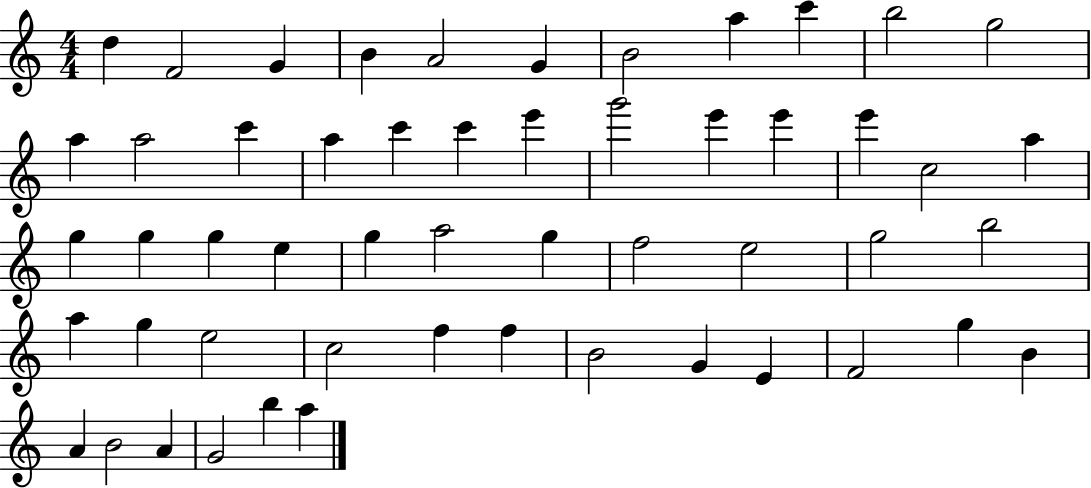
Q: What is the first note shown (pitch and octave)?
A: D5